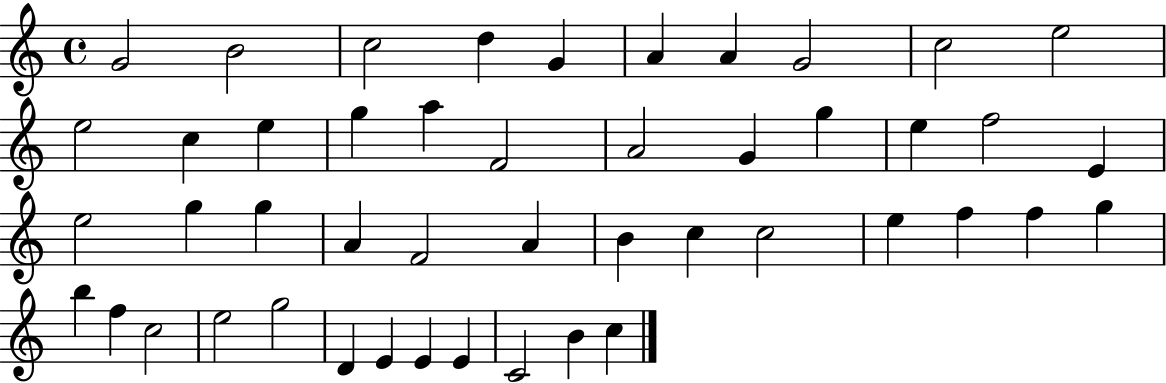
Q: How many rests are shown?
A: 0